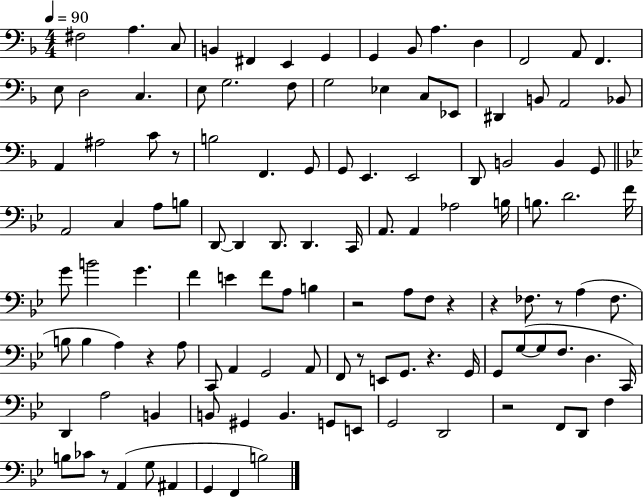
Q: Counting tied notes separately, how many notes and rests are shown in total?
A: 119